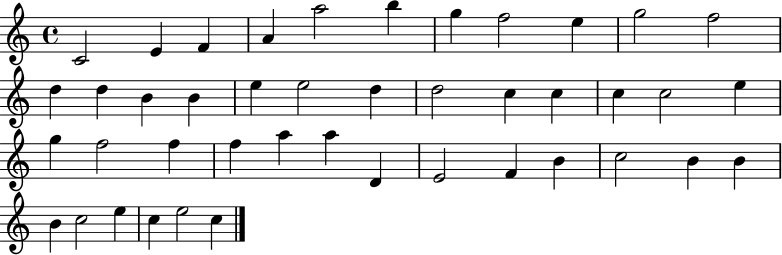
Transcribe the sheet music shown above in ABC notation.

X:1
T:
M:C
L:1/8
K:C
C4 E2 F2 | A2 a4 b2 | g2 f4 e2 | g4 f4 |
d2 d2 B2 B2 | e2 e4 d2 | d4 c2 c2 | c2 c4 e2 |
g2 f4 f2 | f2 a2 a2 D2 | E4 F2 B2 | c4 B2 B2 |
B2 c4 e2 | c2 e4 c2 |]